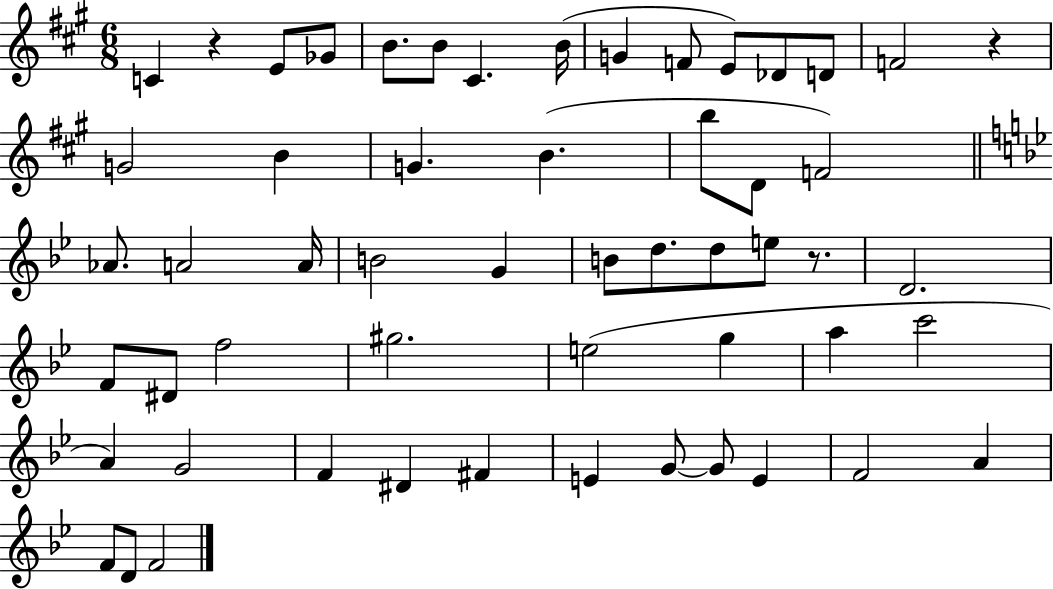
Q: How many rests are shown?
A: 3